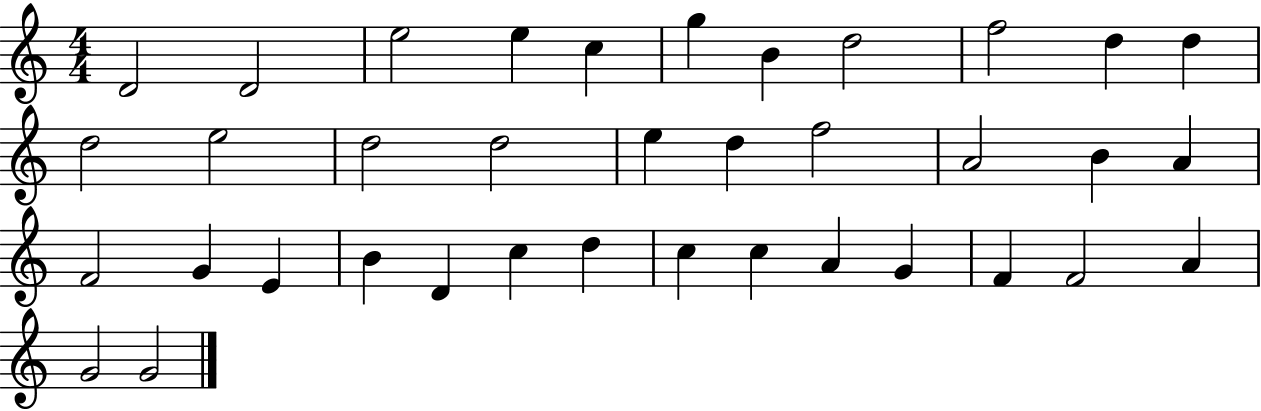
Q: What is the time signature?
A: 4/4